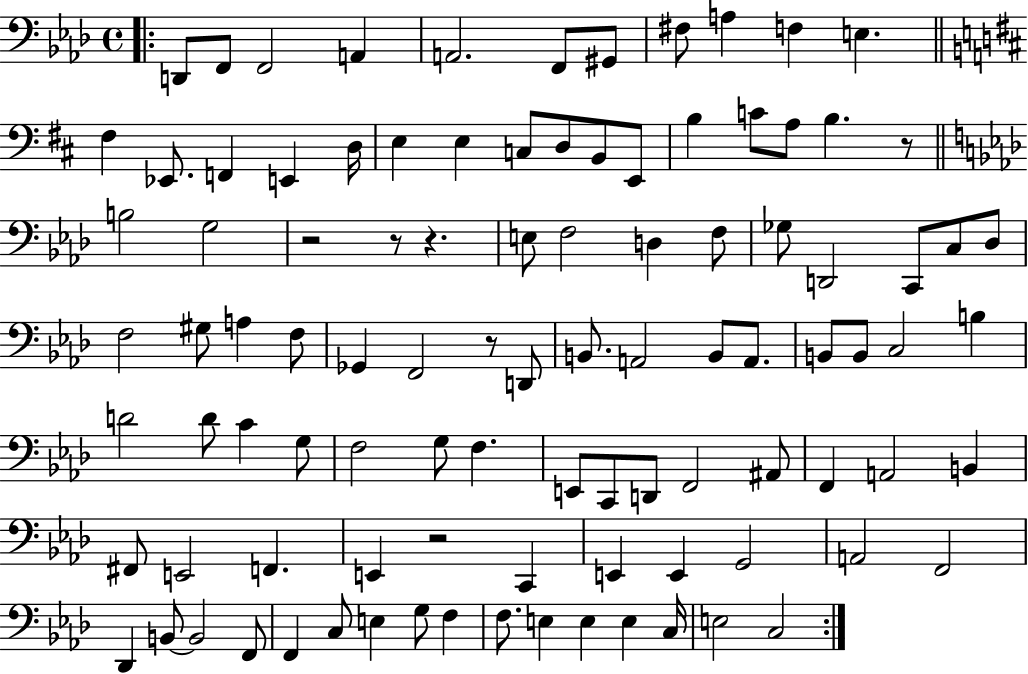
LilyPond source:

{
  \clef bass
  \time 4/4
  \defaultTimeSignature
  \key aes \major
  \repeat volta 2 { \bar ".|:" d,8 f,8 f,2 a,4 | a,2. f,8 gis,8 | fis8 a4 f4 e4. | \bar "||" \break \key b \minor fis4 ees,8. f,4 e,4 d16 | e4 e4 c8 d8 b,8 e,8 | b4 c'8 a8 b4. r8 | \bar "||" \break \key f \minor b2 g2 | r2 r8 r4. | e8 f2 d4 f8 | ges8 d,2 c,8 c8 des8 | \break f2 gis8 a4 f8 | ges,4 f,2 r8 d,8 | b,8. a,2 b,8 a,8. | b,8 b,8 c2 b4 | \break d'2 d'8 c'4 g8 | f2 g8 f4. | e,8 c,8 d,8 f,2 ais,8 | f,4 a,2 b,4 | \break fis,8 e,2 f,4. | e,4 r2 c,4 | e,4 e,4 g,2 | a,2 f,2 | \break des,4 b,8~ b,2 f,8 | f,4 c8 e4 g8 f4 | f8. e4 e4 e4 c16 | e2 c2 | \break }
}